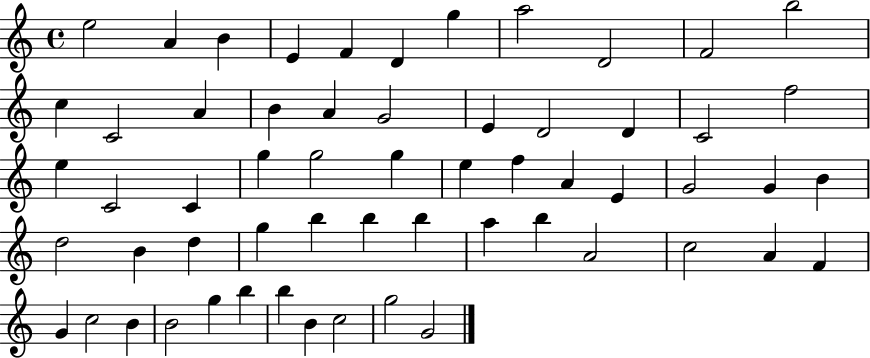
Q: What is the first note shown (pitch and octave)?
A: E5